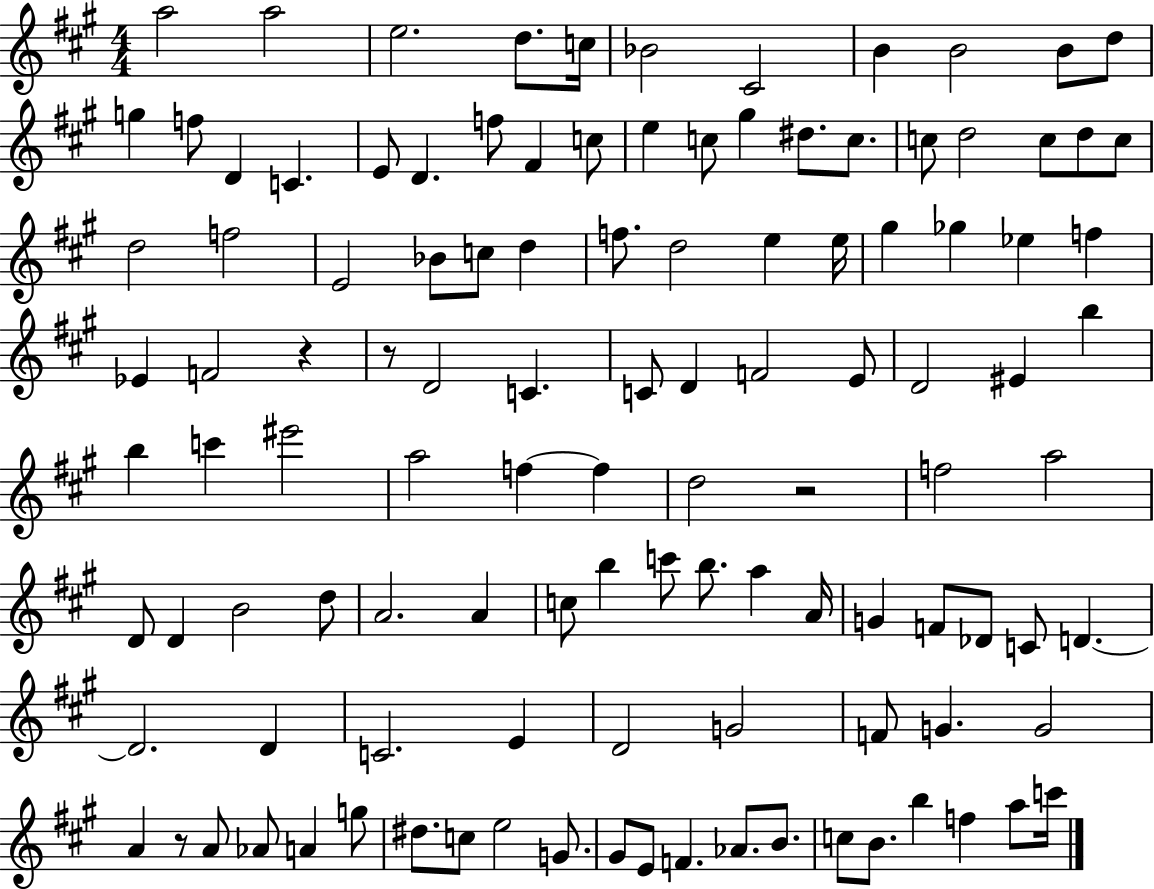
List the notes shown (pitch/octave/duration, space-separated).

A5/h A5/h E5/h. D5/e. C5/s Bb4/h C#4/h B4/q B4/h B4/e D5/e G5/q F5/e D4/q C4/q. E4/e D4/q. F5/e F#4/q C5/e E5/q C5/e G#5/q D#5/e. C5/e. C5/e D5/h C5/e D5/e C5/e D5/h F5/h E4/h Bb4/e C5/e D5/q F5/e. D5/h E5/q E5/s G#5/q Gb5/q Eb5/q F5/q Eb4/q F4/h R/q R/e D4/h C4/q. C4/e D4/q F4/h E4/e D4/h E#4/q B5/q B5/q C6/q E#6/h A5/h F5/q F5/q D5/h R/h F5/h A5/h D4/e D4/q B4/h D5/e A4/h. A4/q C5/e B5/q C6/e B5/e. A5/q A4/s G4/q F4/e Db4/e C4/e D4/q. D4/h. D4/q C4/h. E4/q D4/h G4/h F4/e G4/q. G4/h A4/q R/e A4/e Ab4/e A4/q G5/e D#5/e. C5/e E5/h G4/e. G#4/e E4/e F4/q. Ab4/e. B4/e. C5/e B4/e. B5/q F5/q A5/e C6/s